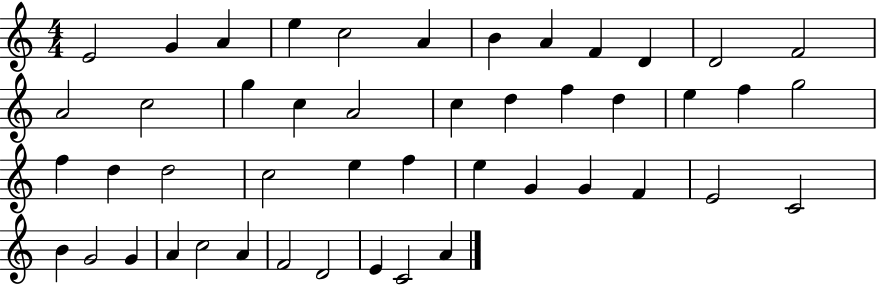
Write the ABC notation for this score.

X:1
T:
M:4/4
L:1/8
K:C
E4 G2 A2 | e2 c4 A2 | B2 A2 F2 D2 | D4 F4 |
A4 c4 | g2 c2 A4 | c2 d2 f2 d2 | e2 f2 g4 |
f2 d2 d4 | c4 e2 f2 | e2 G2 G2 F2 | E4 C4 |
B2 G4 G2 | A2 c4 A2 | F4 D4 | E2 C4 A2 |]